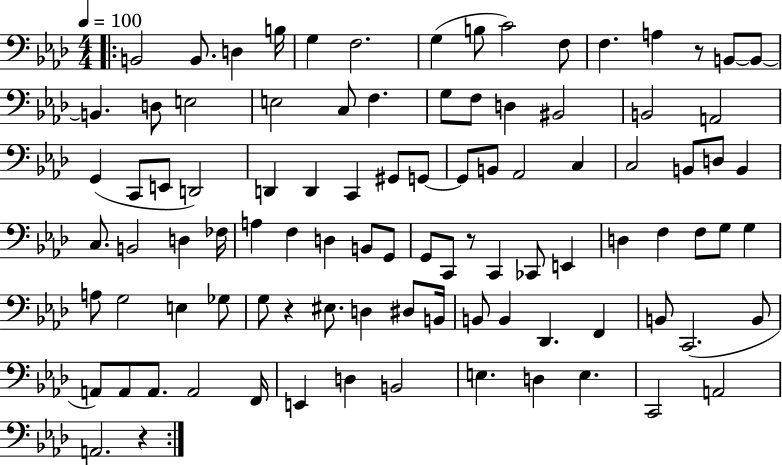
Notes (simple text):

B2/h B2/e. D3/q B3/s G3/q F3/h. G3/q B3/e C4/h F3/e F3/q. A3/q R/e B2/e B2/e B2/q. D3/e E3/h E3/h C3/e F3/q. G3/e F3/e D3/q B#2/h B2/h A2/h G2/q C2/e E2/e D2/h D2/q D2/q C2/q G#2/e G2/e G2/e B2/e Ab2/h C3/q C3/h B2/e D3/e B2/q C3/e. B2/h D3/q Fb3/s A3/q F3/q D3/q B2/e G2/e G2/e C2/e R/e C2/q Cb2/e E2/q D3/q F3/q F3/e G3/e G3/q A3/e G3/h E3/q Gb3/e G3/e R/q E#3/e. D3/q D#3/e B2/s B2/e B2/q Db2/q. F2/q B2/e C2/h. B2/e A2/e A2/e A2/e. A2/h F2/s E2/q D3/q B2/h E3/q. D3/q E3/q. C2/h A2/h A2/h. R/q